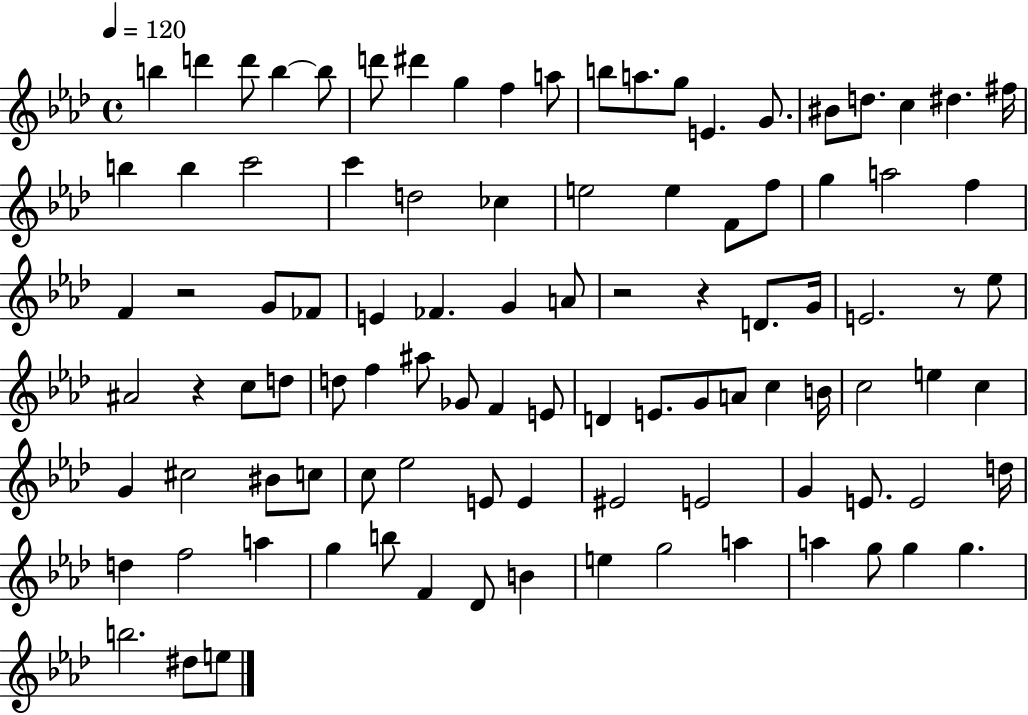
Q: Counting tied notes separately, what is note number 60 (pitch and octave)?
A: C5